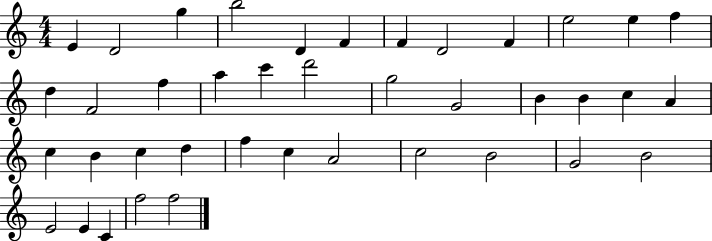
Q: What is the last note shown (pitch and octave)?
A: F5